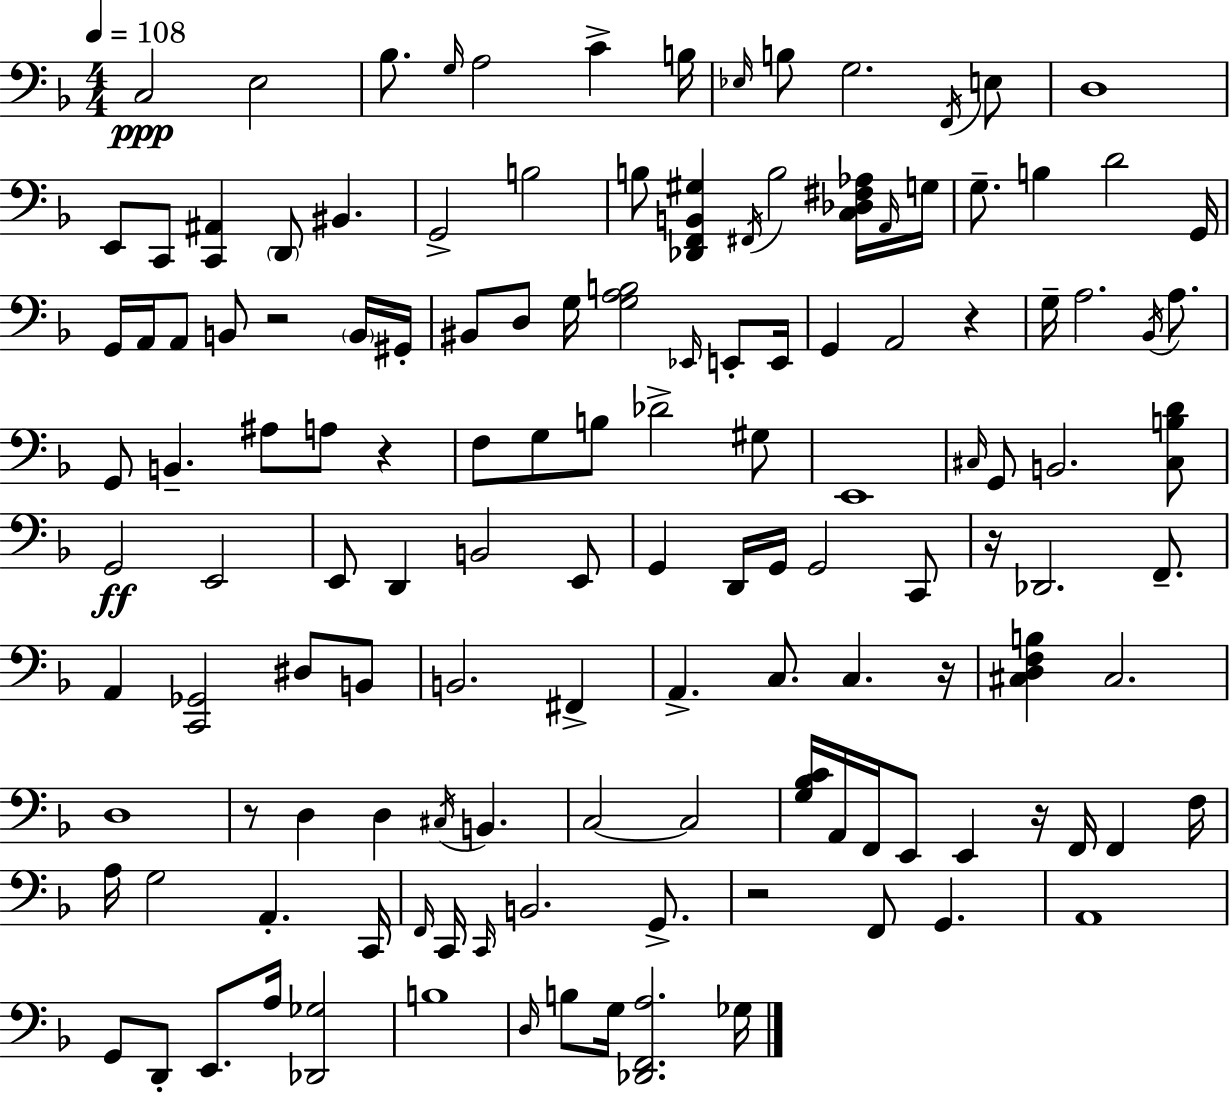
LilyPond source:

{
  \clef bass
  \numericTimeSignature
  \time 4/4
  \key f \major
  \tempo 4 = 108
  c2\ppp e2 | bes8. \grace { g16 } a2 c'4-> b16 | \grace { ees16 } b8 g2. \acciaccatura { f,16 } e8 | d1 | \break e,8 c,8 <c, ais,>4 \parenthesize d,8 bis,4. | g,2-> b2 | b8 <des, f, b, gis>4 \acciaccatura { fis,16 } b2 <c des fis aes>16 \grace { a,16 } g16 | g8.-- b4 d'2 g,16 | \break g,16 a,16 a,8 b,8 r2 \parenthesize b,16 gis,16-. | bis,8 d8 g16 <g a b>2 \grace { ees,16 } e,8-. e,16 | g,4 a,2 r4 | g16-- a2. \acciaccatura { bes,16 } a8. | \break g,8 b,4.-- ais8 a8 r4 | f8 g8 b8 des'2-> gis8 | e,1 | \grace { cis16 } g,8 b,2. <cis b d'>8 | \break g,2\ff e,2 | e,8 d,4 b,2 e,8 | g,4 d,16 g,16 g,2 c,8 | r16 des,2. f,8.-- | \break a,4 <c, ges,>2 dis8 b,8 | b,2. fis,4-> | a,4.-> c8. c4. r16 | <cis d f b>4 cis2. | \break d1 | r8 d4 d4 \acciaccatura { cis16 } b,4. | c2~ c2 | <g bes c'>16 a,16 f,16 e,8 e,4 r16 f,16 f,4 f16 | \break a16 g2 a,4.-. c,16 | \grace { f,16 } c,16 \grace { c,16 } b,2. g,8.-> | r2 f,8 g,4. | a,1 | \break g,8 d,8-. e,8. a16 <des, ges>2 | b1 | \grace { d16 } b8 g16 <des, f, a>2. ges16 | \bar "|."
}